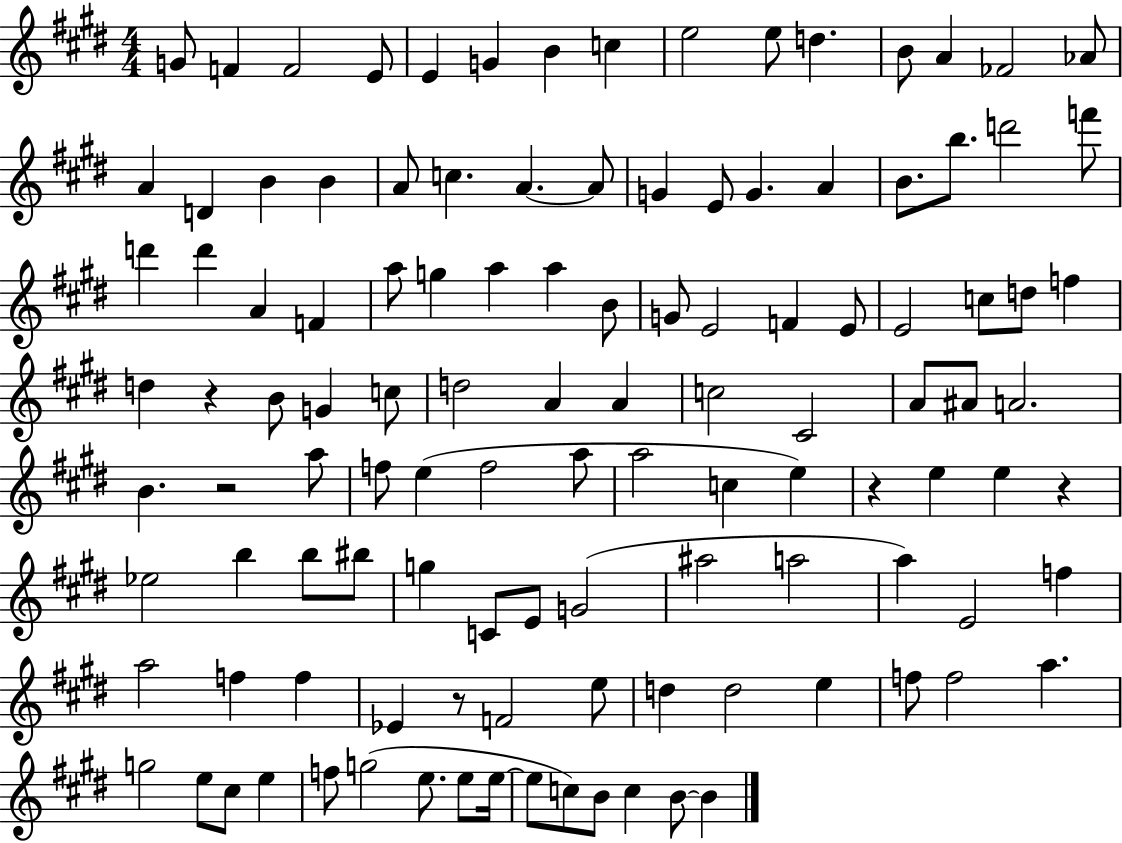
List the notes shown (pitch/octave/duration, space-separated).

G4/e F4/q F4/h E4/e E4/q G4/q B4/q C5/q E5/h E5/e D5/q. B4/e A4/q Fb4/h Ab4/e A4/q D4/q B4/q B4/q A4/e C5/q. A4/q. A4/e G4/q E4/e G4/q. A4/q B4/e. B5/e. D6/h F6/e D6/q D6/q A4/q F4/q A5/e G5/q A5/q A5/q B4/e G4/e E4/h F4/q E4/e E4/h C5/e D5/e F5/q D5/q R/q B4/e G4/q C5/e D5/h A4/q A4/q C5/h C#4/h A4/e A#4/e A4/h. B4/q. R/h A5/e F5/e E5/q F5/h A5/e A5/h C5/q E5/q R/q E5/q E5/q R/q Eb5/h B5/q B5/e B#5/e G5/q C4/e E4/e G4/h A#5/h A5/h A5/q E4/h F5/q A5/h F5/q F5/q Eb4/q R/e F4/h E5/e D5/q D5/h E5/q F5/e F5/h A5/q. G5/h E5/e C#5/e E5/q F5/e G5/h E5/e. E5/e E5/s E5/e C5/e B4/e C5/q B4/e B4/q